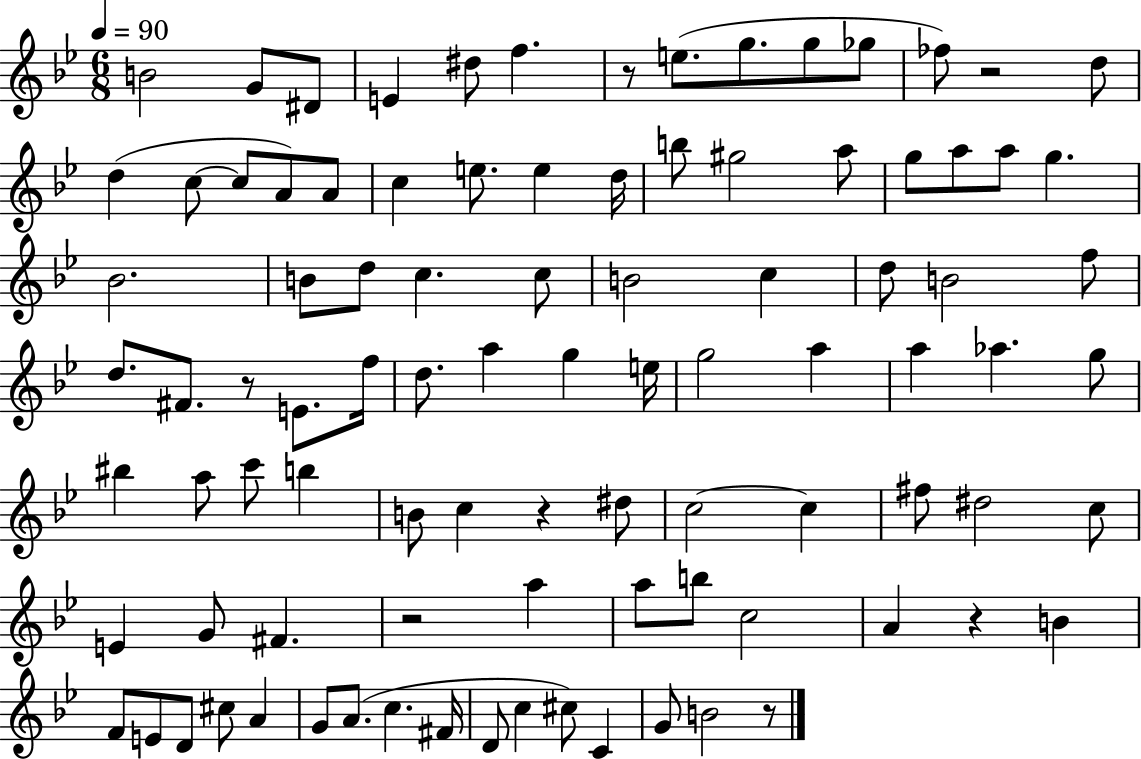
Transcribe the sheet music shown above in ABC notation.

X:1
T:
M:6/8
L:1/8
Q:1/4=90
K:Bb
=B4 G ^D | =E2 ^d f3 | z (=e3/2 g3/2 g _g | _f) z4 d |
(d2 c- c A) A | c2 =e3/2 =e2 d/2 | =b ^g4 a | g a a g3 |
B6 | =B d c3 c | =B4 c2 | d =B4 f |
d3/2 ^F3/2 z =E3/2 =f/2 | d3/2 a2 g2 =e/2 | g4 a2 | a2 _a3 g |
^b2 a c' =b2 | =B c2 z2 ^d | c4- c2 | ^f ^d4 c |
=E2 G ^F3 | z4 a2 | a =b c4 | A2 z2 =B2 |
F =E D ^c A2 | G (A3/2 c3 ^F/2 | D c2 ^c) =C2 | G =B4 z |]